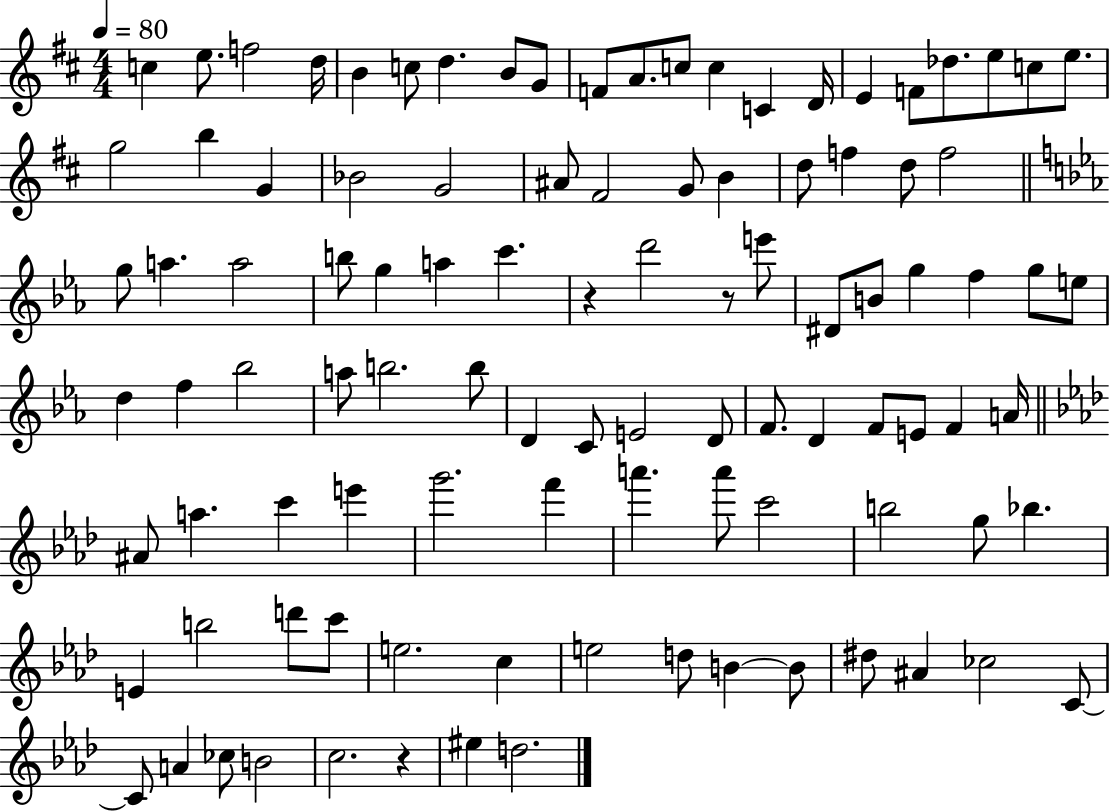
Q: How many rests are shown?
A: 3